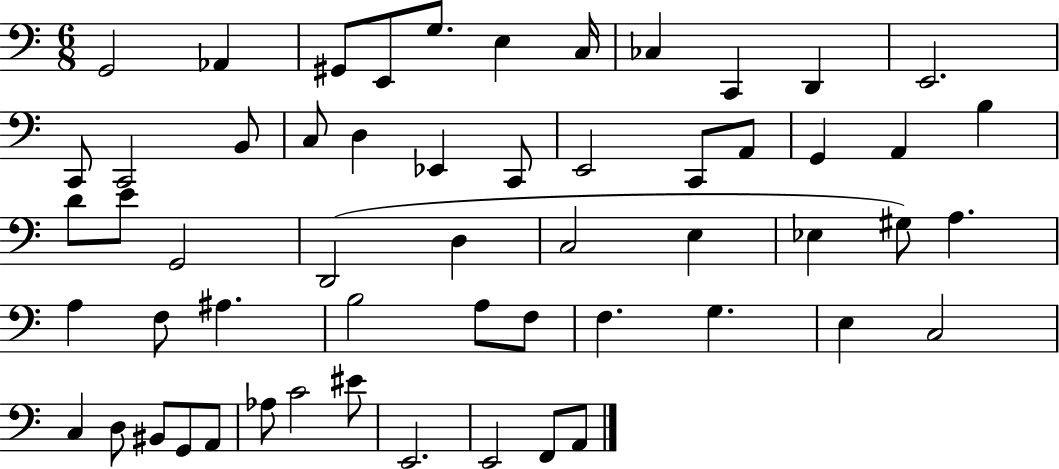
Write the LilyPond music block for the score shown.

{
  \clef bass
  \numericTimeSignature
  \time 6/8
  \key c \major
  g,2 aes,4 | gis,8 e,8 g8. e4 c16 | ces4 c,4 d,4 | e,2. | \break c,8 c,2 b,8 | c8 d4 ees,4 c,8 | e,2 c,8 a,8 | g,4 a,4 b4 | \break d'8 e'8 g,2 | d,2( d4 | c2 e4 | ees4 gis8) a4. | \break a4 f8 ais4. | b2 a8 f8 | f4. g4. | e4 c2 | \break c4 d8 bis,8 g,8 a,8 | aes8 c'2 eis'8 | e,2. | e,2 f,8 a,8 | \break \bar "|."
}